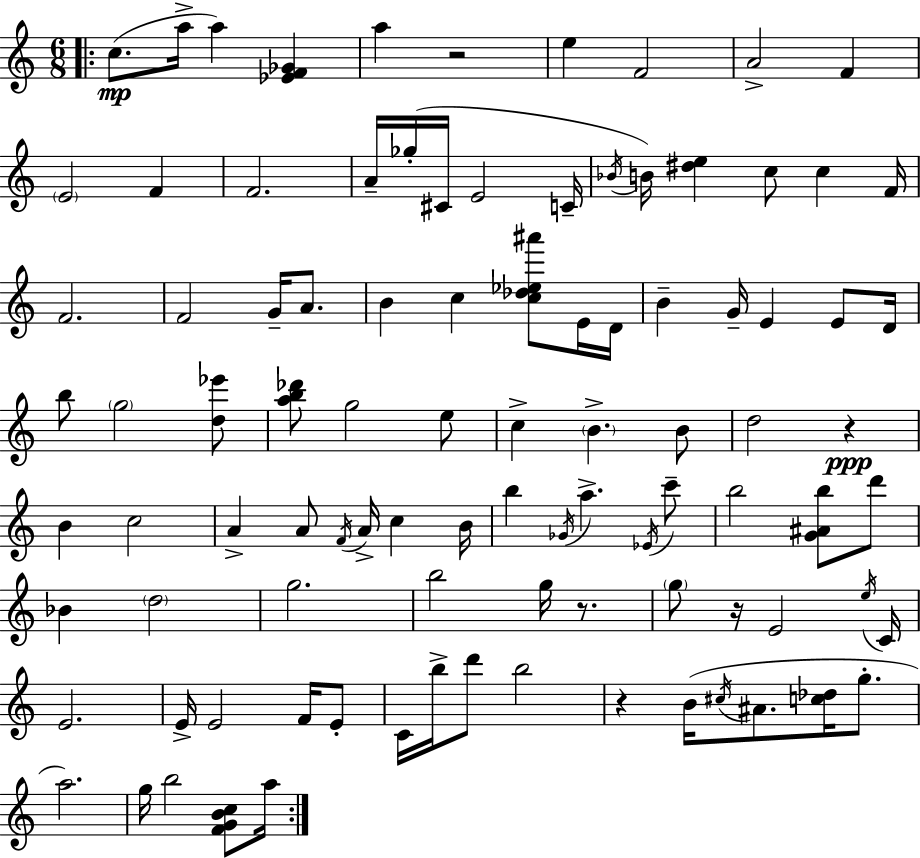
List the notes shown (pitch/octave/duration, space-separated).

C5/e. A5/s A5/q [Eb4,F4,Gb4]/q A5/q R/h E5/q F4/h A4/h F4/q E4/h F4/q F4/h. A4/s Gb5/s C#4/s E4/h C4/s {Bb4/s} B4/s [D#5,E5]/q C5/e C5/q F4/s F4/h. F4/h G4/s A4/e. B4/q C5/q [C5,Db5,Eb5,A#6]/e E4/s D4/s B4/q G4/s E4/q E4/e D4/s B5/e G5/h [D5,Eb6]/e [A5,B5,Db6]/e G5/h E5/e C5/q B4/q. B4/e D5/h R/q B4/q C5/h A4/q A4/e {F4/s} A4/s C5/q B4/s B5/q {Gb4/s} A5/q. {Eb4/s} C6/e B5/h [G4,A#4,B5]/e D6/e Bb4/q D5/h G5/h. B5/h G5/s R/e. G5/e R/s E4/h {E5/s} C4/s E4/h. E4/s E4/h F4/s E4/e C4/s B5/s D6/e B5/h R/q B4/s {C#5/s} A#4/e. [C5,Db5]/s G5/e. A5/h. G5/s B5/h [F4,G4,B4,C5]/e A5/s